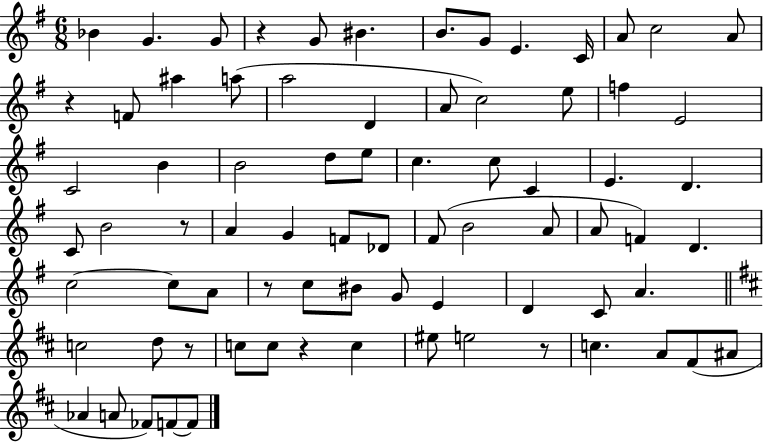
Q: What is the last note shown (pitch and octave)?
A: F4